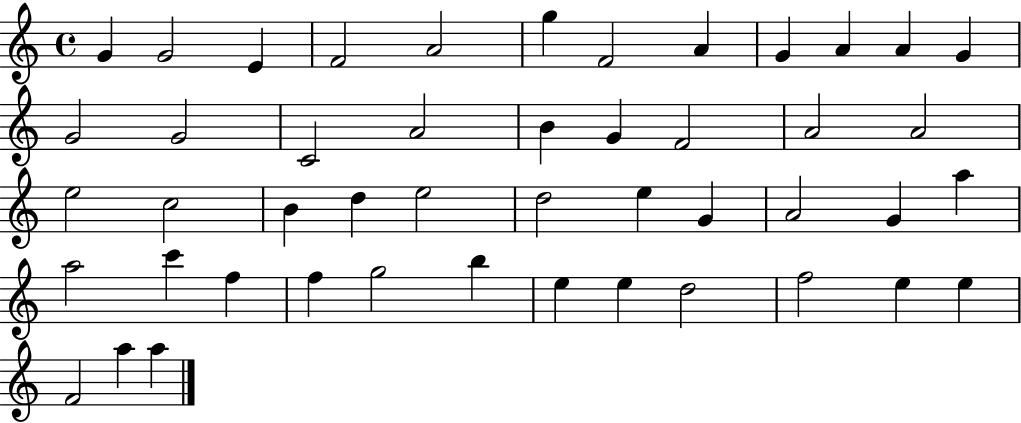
{
  \clef treble
  \time 4/4
  \defaultTimeSignature
  \key c \major
  g'4 g'2 e'4 | f'2 a'2 | g''4 f'2 a'4 | g'4 a'4 a'4 g'4 | \break g'2 g'2 | c'2 a'2 | b'4 g'4 f'2 | a'2 a'2 | \break e''2 c''2 | b'4 d''4 e''2 | d''2 e''4 g'4 | a'2 g'4 a''4 | \break a''2 c'''4 f''4 | f''4 g''2 b''4 | e''4 e''4 d''2 | f''2 e''4 e''4 | \break f'2 a''4 a''4 | \bar "|."
}